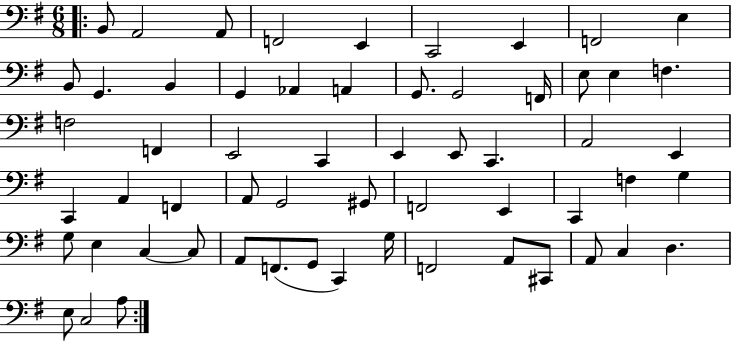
{
  \clef bass
  \numericTimeSignature
  \time 6/8
  \key g \major
  \repeat volta 2 { \bar ".|:" b,8 a,2 a,8 | f,2 e,4 | c,2 e,4 | f,2 e4 | \break b,8 g,4. b,4 | g,4 aes,4 a,4 | g,8. g,2 f,16 | e8 e4 f4. | \break f2 f,4 | e,2 c,4 | e,4 e,8 c,4. | a,2 e,4 | \break c,4 a,4 f,4 | a,8 g,2 gis,8 | f,2 e,4 | c,4 f4 g4 | \break g8 e4 c4~ c8 | a,8 f,8.( g,8 c,4) g16 | f,2 a,8 cis,8 | a,8 c4 d4. | \break e8 c2 a8 | }
}